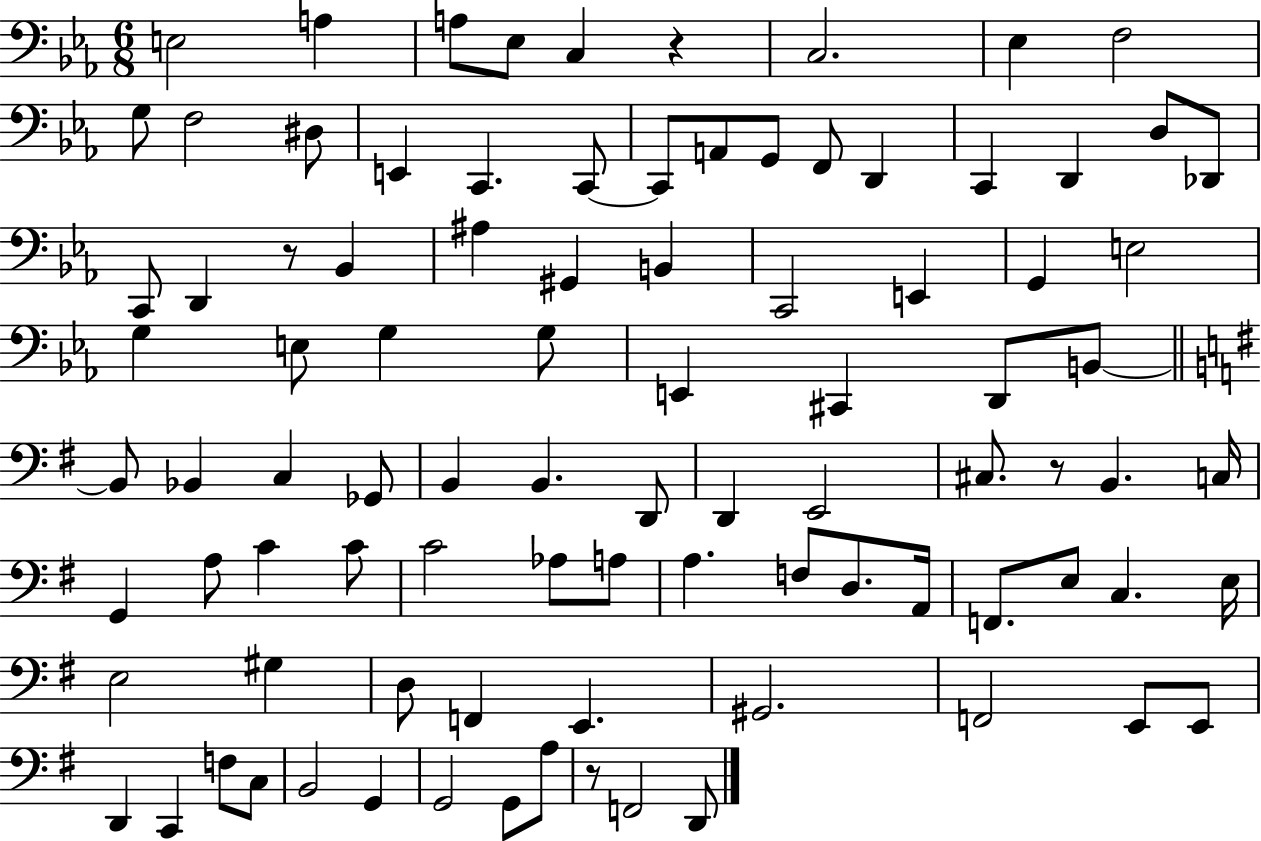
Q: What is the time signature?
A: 6/8